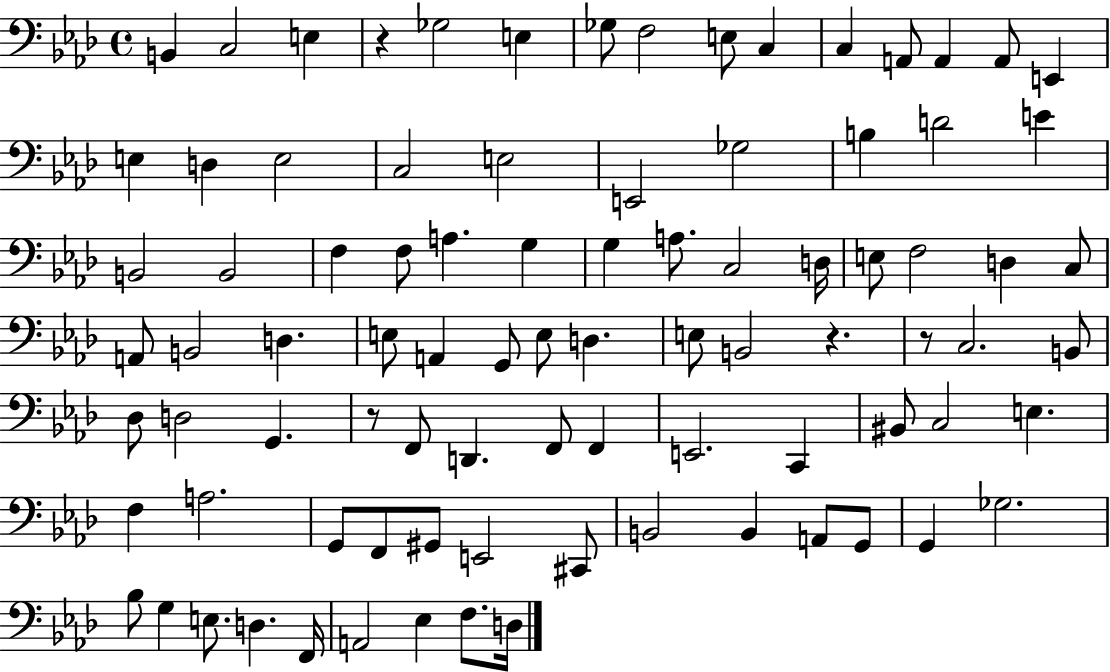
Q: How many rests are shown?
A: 4